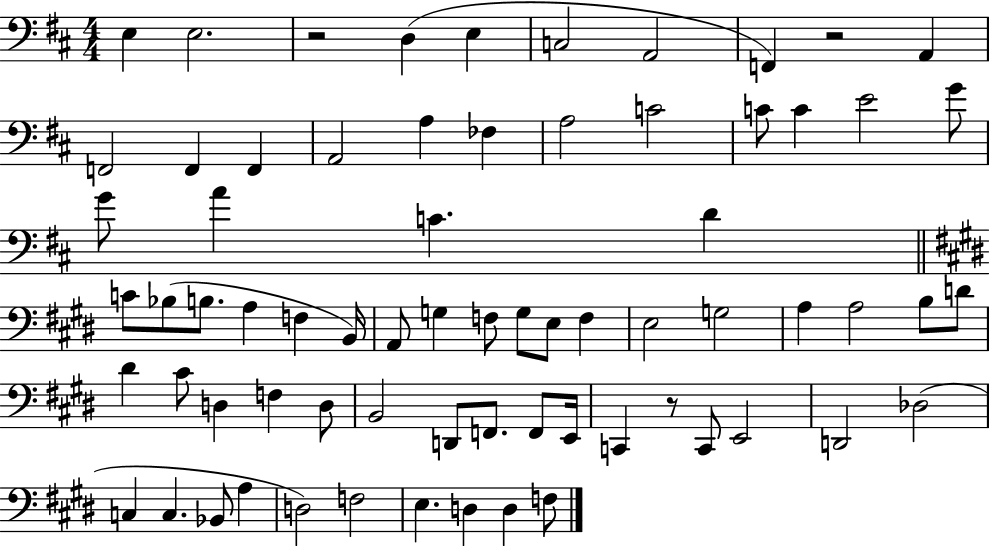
{
  \clef bass
  \numericTimeSignature
  \time 4/4
  \key d \major
  e4 e2. | r2 d4( e4 | c2 a,2 | f,4) r2 a,4 | \break f,2 f,4 f,4 | a,2 a4 fes4 | a2 c'2 | c'8 c'4 e'2 g'8 | \break g'8 a'4 c'4. d'4 | \bar "||" \break \key e \major c'8 bes8( b8. a4 f4 b,16) | a,8 g4 f8 g8 e8 f4 | e2 g2 | a4 a2 b8 d'8 | \break dis'4 cis'8 d4 f4 d8 | b,2 d,8 f,8. f,8 e,16 | c,4 r8 c,8 e,2 | d,2 des2( | \break c4 c4. bes,8 a4 | d2) f2 | e4. d4 d4 f8 | \bar "|."
}